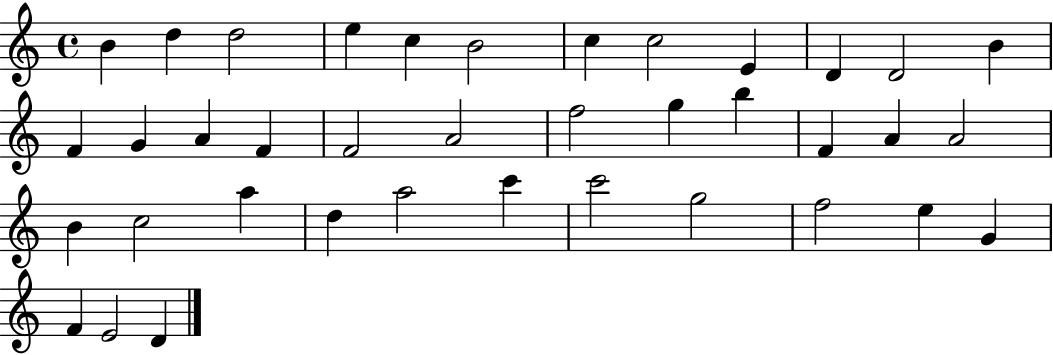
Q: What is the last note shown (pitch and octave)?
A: D4